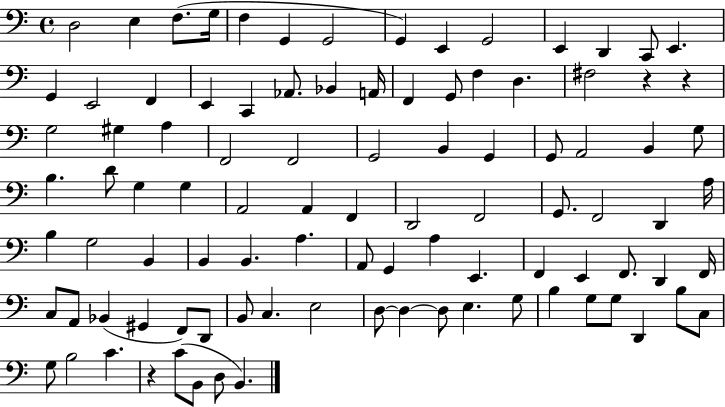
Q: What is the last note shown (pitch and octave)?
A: B2